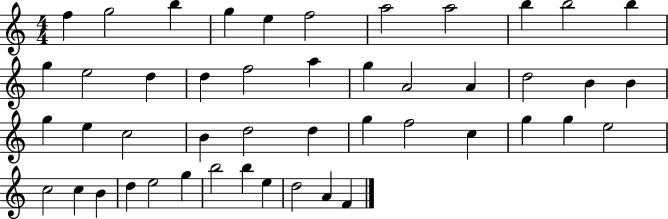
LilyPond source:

{
  \clef treble
  \numericTimeSignature
  \time 4/4
  \key c \major
  f''4 g''2 b''4 | g''4 e''4 f''2 | a''2 a''2 | b''4 b''2 b''4 | \break g''4 e''2 d''4 | d''4 f''2 a''4 | g''4 a'2 a'4 | d''2 b'4 b'4 | \break g''4 e''4 c''2 | b'4 d''2 d''4 | g''4 f''2 c''4 | g''4 g''4 e''2 | \break c''2 c''4 b'4 | d''4 e''2 g''4 | b''2 b''4 e''4 | d''2 a'4 f'4 | \break \bar "|."
}